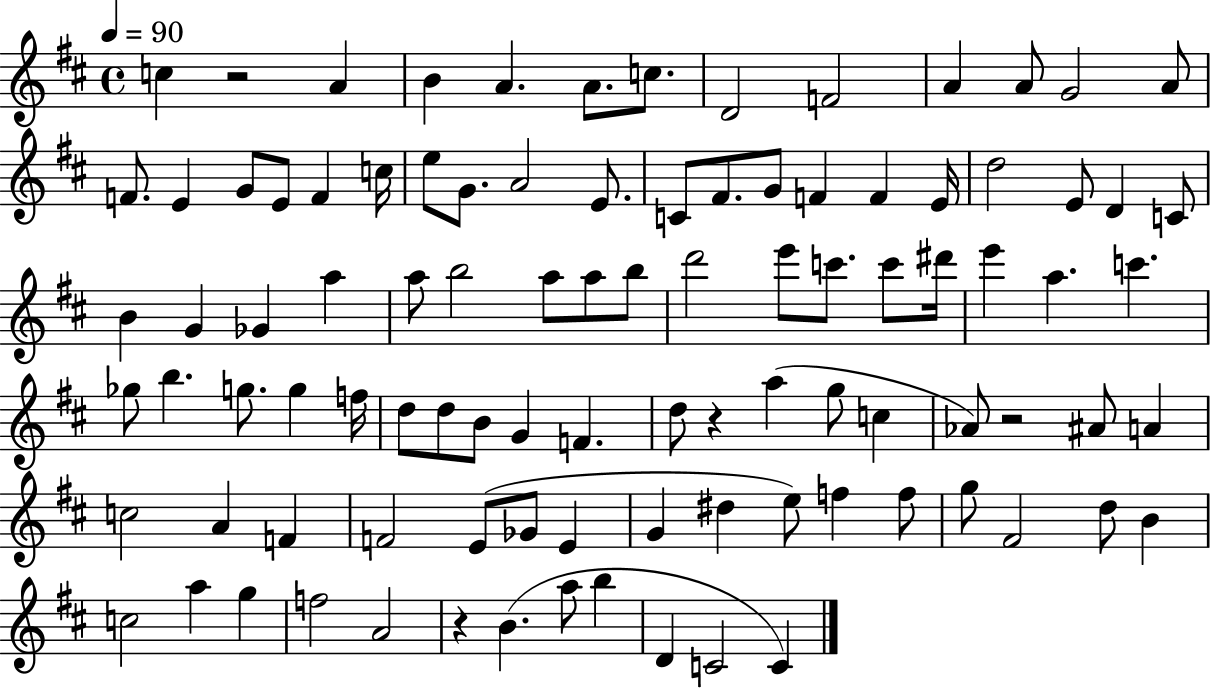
C5/q R/h A4/q B4/q A4/q. A4/e. C5/e. D4/h F4/h A4/q A4/e G4/h A4/e F4/e. E4/q G4/e E4/e F4/q C5/s E5/e G4/e. A4/h E4/e. C4/e F#4/e. G4/e F4/q F4/q E4/s D5/h E4/e D4/q C4/e B4/q G4/q Gb4/q A5/q A5/e B5/h A5/e A5/e B5/e D6/h E6/e C6/e. C6/e D#6/s E6/q A5/q. C6/q. Gb5/e B5/q. G5/e. G5/q F5/s D5/e D5/e B4/e G4/q F4/q. D5/e R/q A5/q G5/e C5/q Ab4/e R/h A#4/e A4/q C5/h A4/q F4/q F4/h E4/e Gb4/e E4/q G4/q D#5/q E5/e F5/q F5/e G5/e F#4/h D5/e B4/q C5/h A5/q G5/q F5/h A4/h R/q B4/q. A5/e B5/q D4/q C4/h C4/q